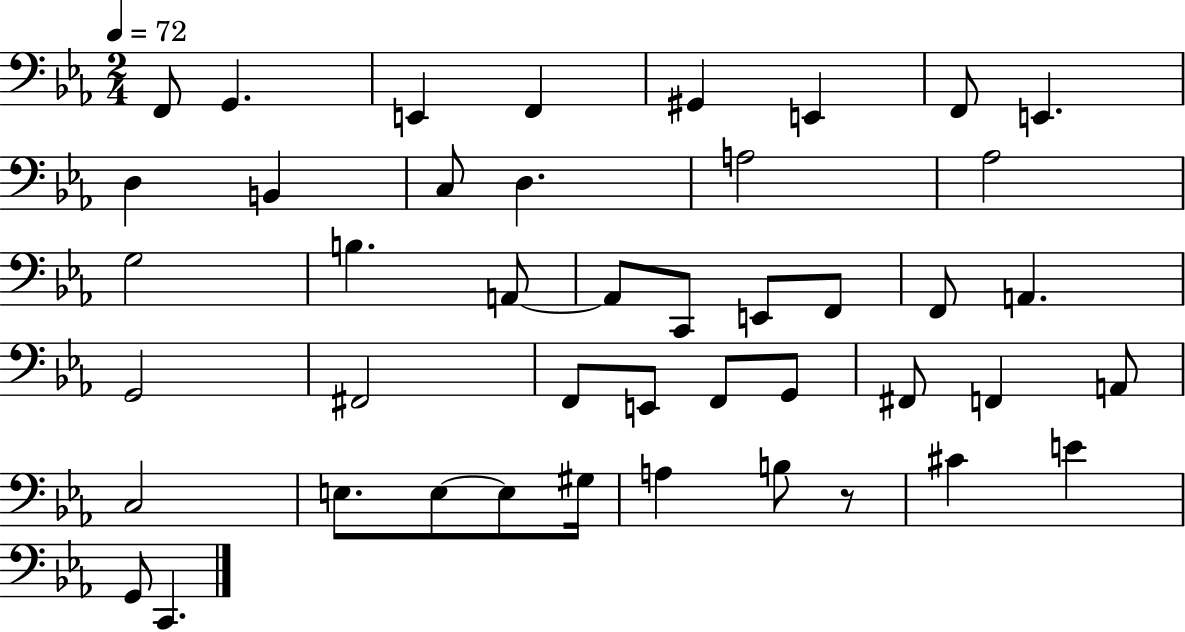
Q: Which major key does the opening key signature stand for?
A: Eb major